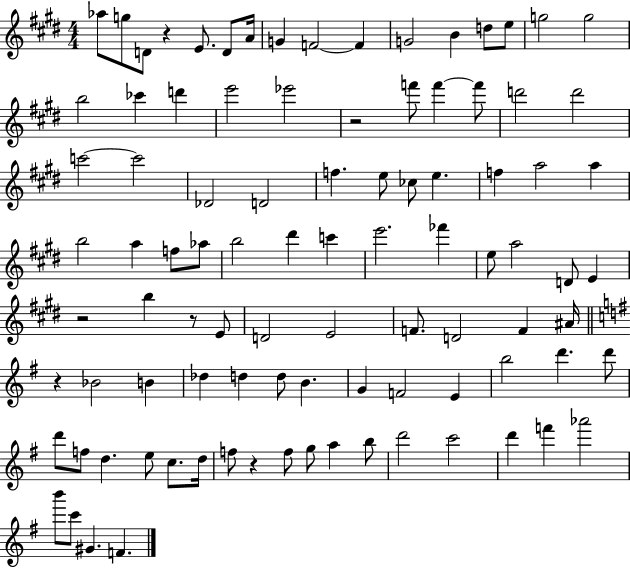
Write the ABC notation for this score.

X:1
T:
M:4/4
L:1/8
K:E
_a =g =D z2 E3/2 =D =A/2 | =G2 =F4- =F2 | =G4 B2 =d e | =g4 =g4 |
b4 _c'2 =d'2 | e'4 _e'4 | z4 =f' =f'2- =f' | =d'4 =d'4 |
=c'4- =c'4 | _D4 =D4 | =f3 e _c e3 | =f2 a4 a2 |
b4 a2 =f _a | b4 d'2 =c'2 | e'6 _f'2 | e a4 =D E2 |
z4 b2 z E | =D4 E4 | =F3/2 =D4 =F2 ^A/2 ||
K:Em
z2 _B4 =B2 | _d2 =d2 =d B3 | G2 =F4 E2 | b4 d'3 d' |
d' =f d3 e c3/2 d/2 | =f z2 =f g a2 b | d'4 c'4 | d'2 =f'2 _a'4 |
b' c' ^G3 =F3 |]